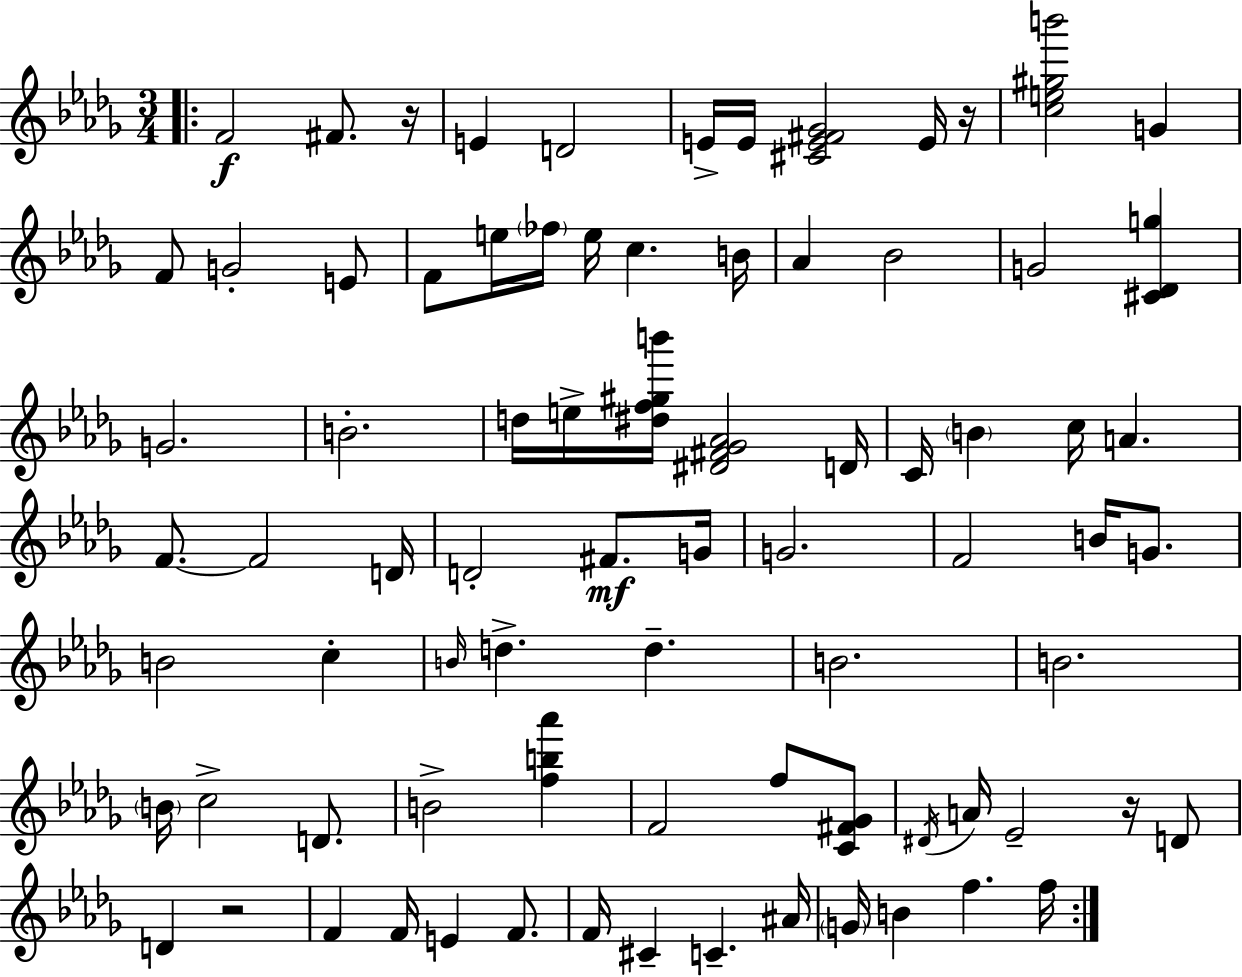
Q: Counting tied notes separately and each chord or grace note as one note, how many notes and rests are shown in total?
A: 80